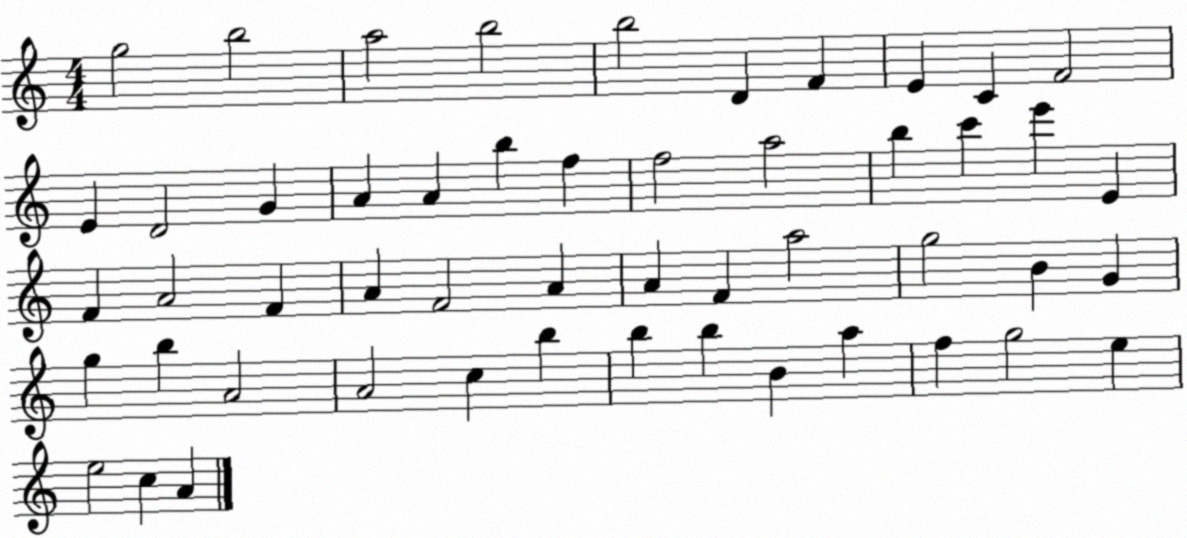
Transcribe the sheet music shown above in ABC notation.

X:1
T:
M:4/4
L:1/8
K:C
g4 b4 | a4 b4 | b4 D2 F2 | E2 C2 F4 |
E2 D4 G2 | A2 A2 b2 f2 | f4 a4 | b2 c'2 e'2 E2 |
F2 A4 F2 | A2 F4 A2 | A2 F2 a4 | g4 B2 G2 |
g2 b2 A4 | A4 c2 b2 | b2 b2 B2 a2 | f2 g4 e2 |
e4 c2 A2 |]